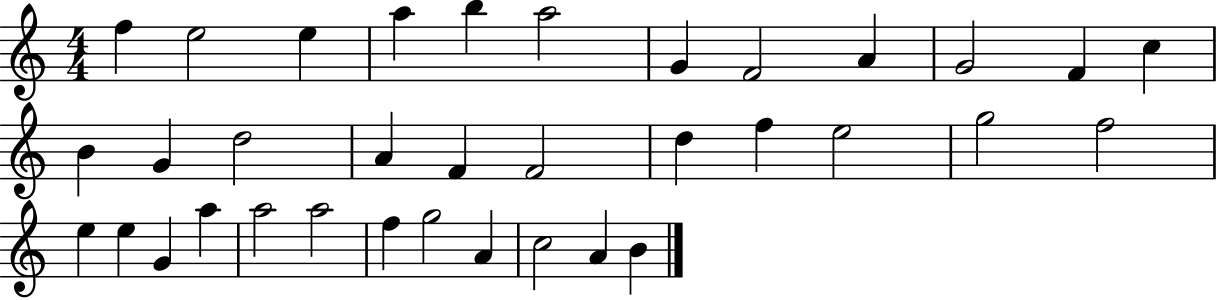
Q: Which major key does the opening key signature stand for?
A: C major